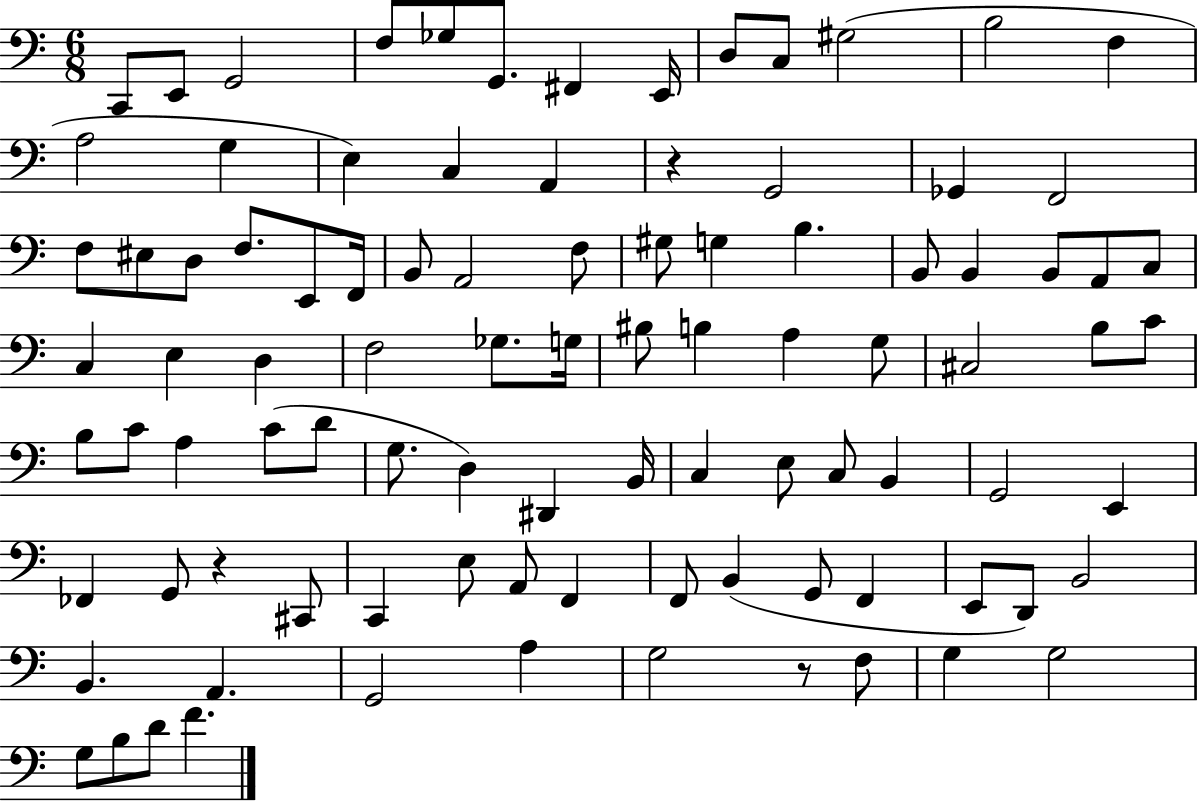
{
  \clef bass
  \numericTimeSignature
  \time 6/8
  \key c \major
  c,8 e,8 g,2 | f8 ges8 g,8. fis,4 e,16 | d8 c8 gis2( | b2 f4 | \break a2 g4 | e4) c4 a,4 | r4 g,2 | ges,4 f,2 | \break f8 eis8 d8 f8. e,8 f,16 | b,8 a,2 f8 | gis8 g4 b4. | b,8 b,4 b,8 a,8 c8 | \break c4 e4 d4 | f2 ges8. g16 | bis8 b4 a4 g8 | cis2 b8 c'8 | \break b8 c'8 a4 c'8( d'8 | g8. d4) dis,4 b,16 | c4 e8 c8 b,4 | g,2 e,4 | \break fes,4 g,8 r4 cis,8 | c,4 e8 a,8 f,4 | f,8 b,4( g,8 f,4 | e,8 d,8) b,2 | \break b,4. a,4. | g,2 a4 | g2 r8 f8 | g4 g2 | \break g8 b8 d'8 f'4. | \bar "|."
}